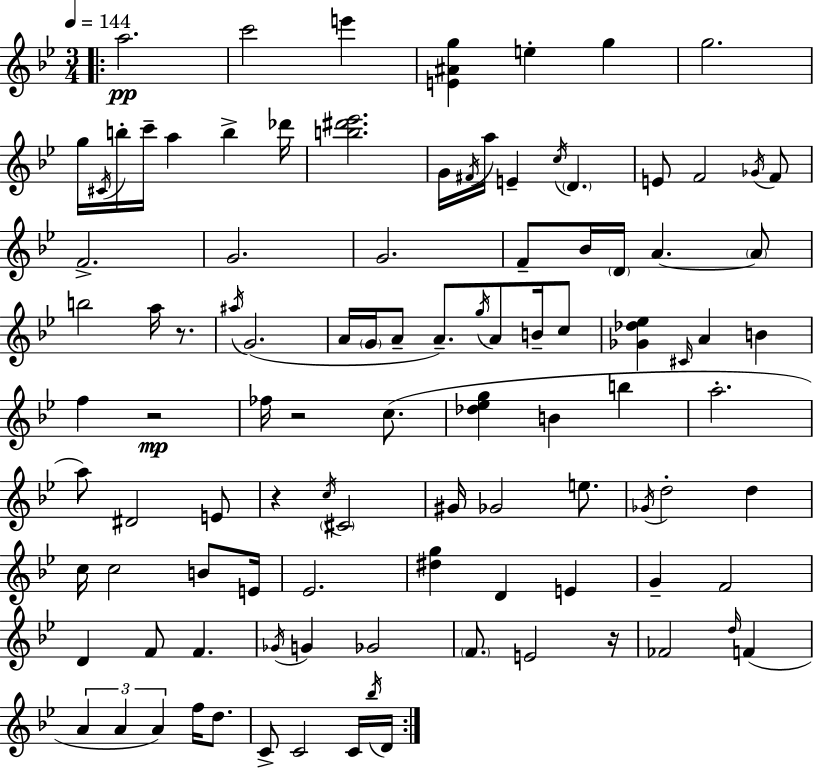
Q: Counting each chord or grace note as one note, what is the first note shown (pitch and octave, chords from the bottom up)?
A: A5